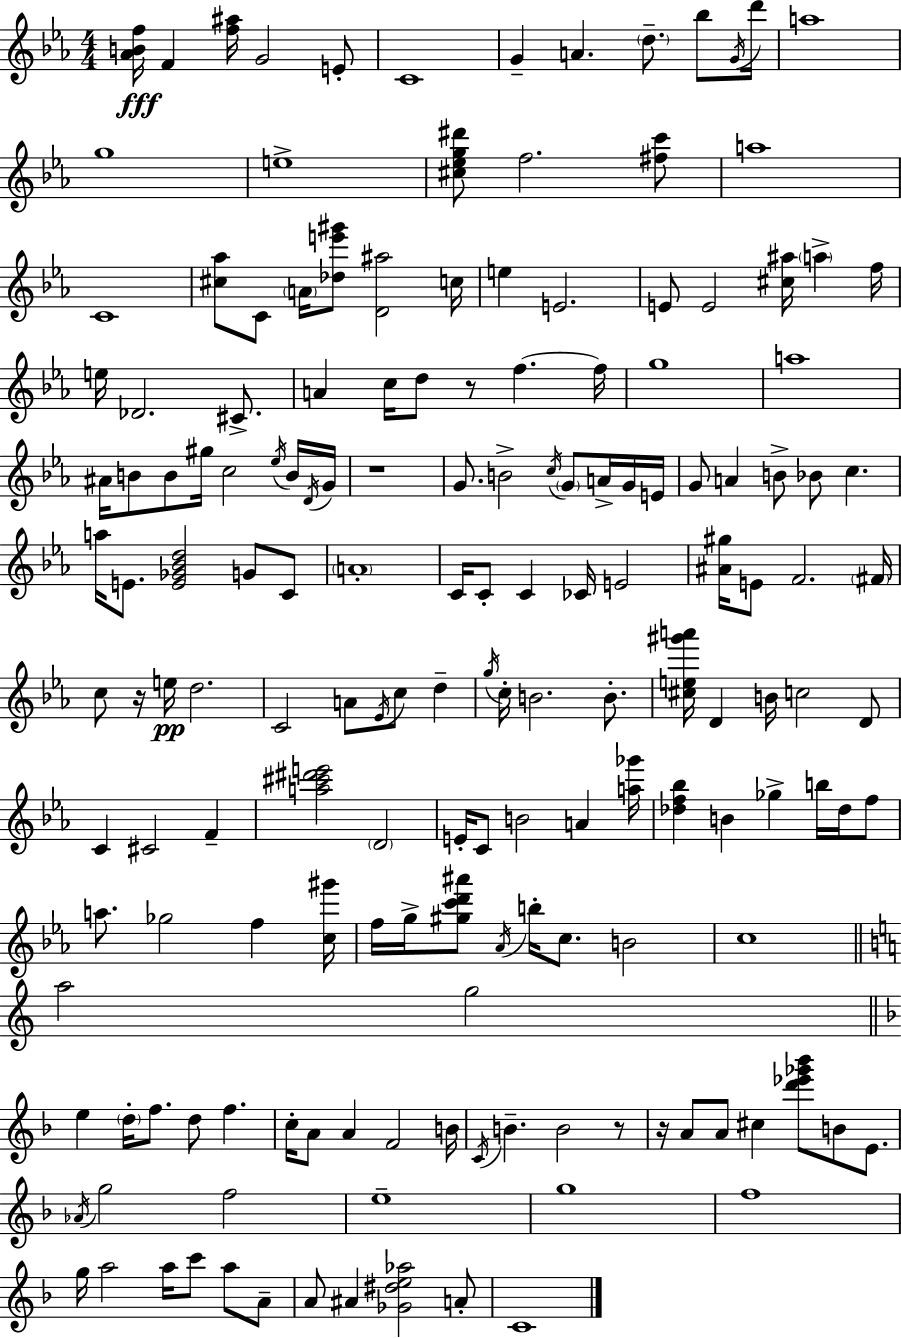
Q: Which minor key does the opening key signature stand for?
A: C minor